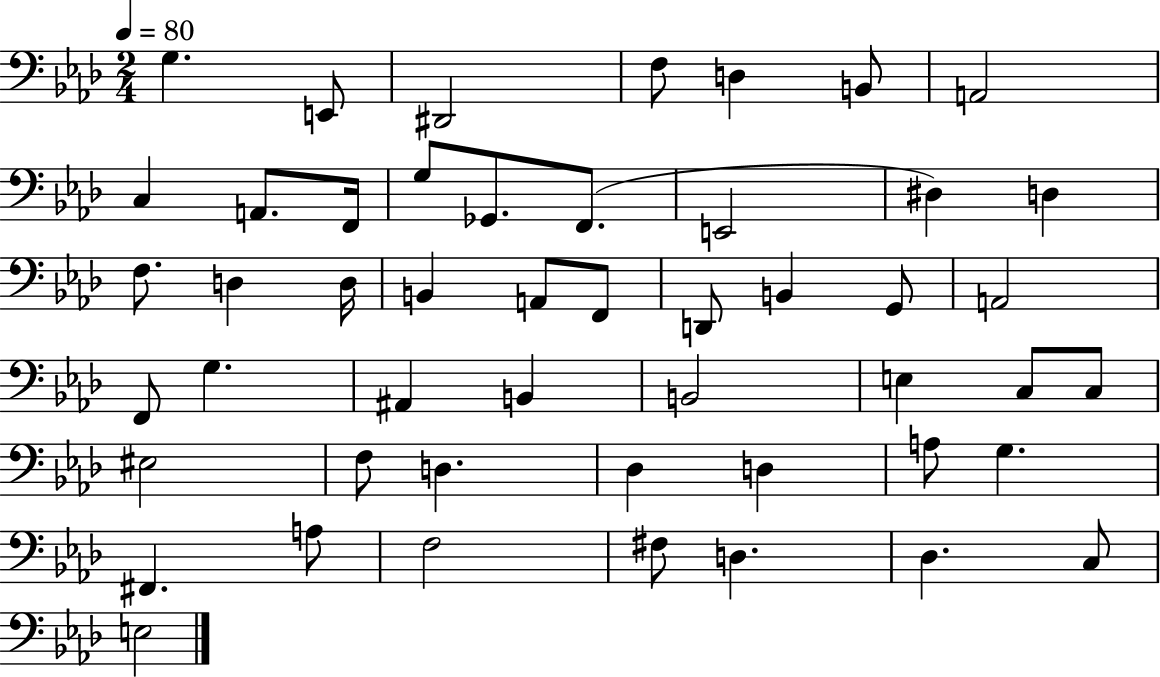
X:1
T:
M:2/4
L:1/8
Q:1/4=80
K:Ab clef=bass
G,3 =E,, | ^D,,4 | F, =D,2 =B,, | =A,,4 |
C,2 =A,,3/2 F,,/2 | G, _G,,3/2 (F,,3/2 | =E,,4 | ^D,2) =D,2 |
F,3/2 =D,2 =D,/2 | =B,,2 =A,, F,, | =D,, =B,,2 G,, | =A,,4 |
F,, G,3 | ^A,,2 =B,,2 | =B,,4 | =E,2 C, C, |
^E,4 | F, =D,3 | D,2 =D,2 | =A, G,3 |
^F,,3 =A, | F,4 | ^F, =D,3 | D,3 C, |
=E,4 |]